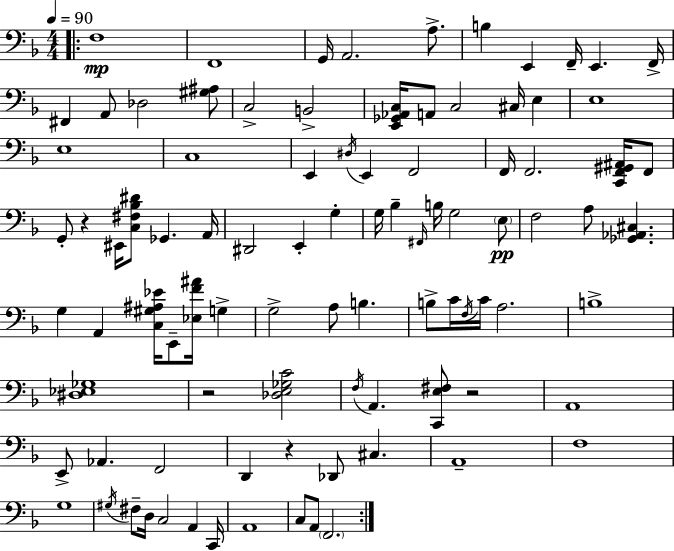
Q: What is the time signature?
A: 4/4